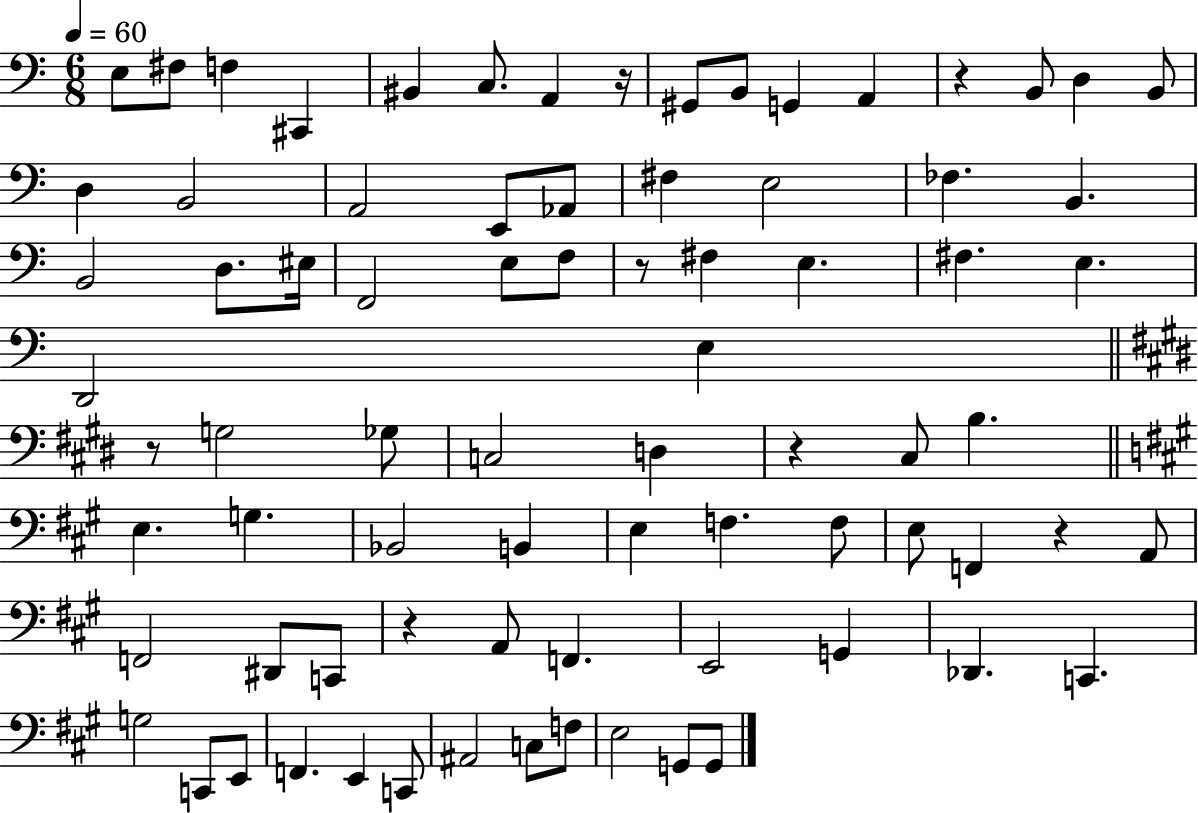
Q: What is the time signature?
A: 6/8